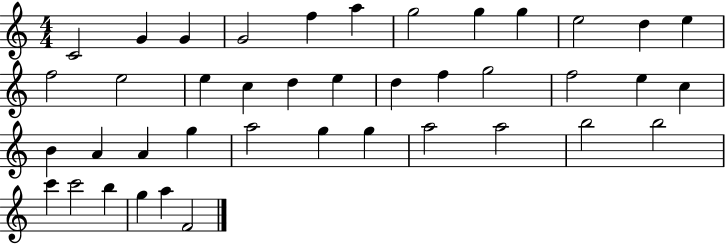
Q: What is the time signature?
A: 4/4